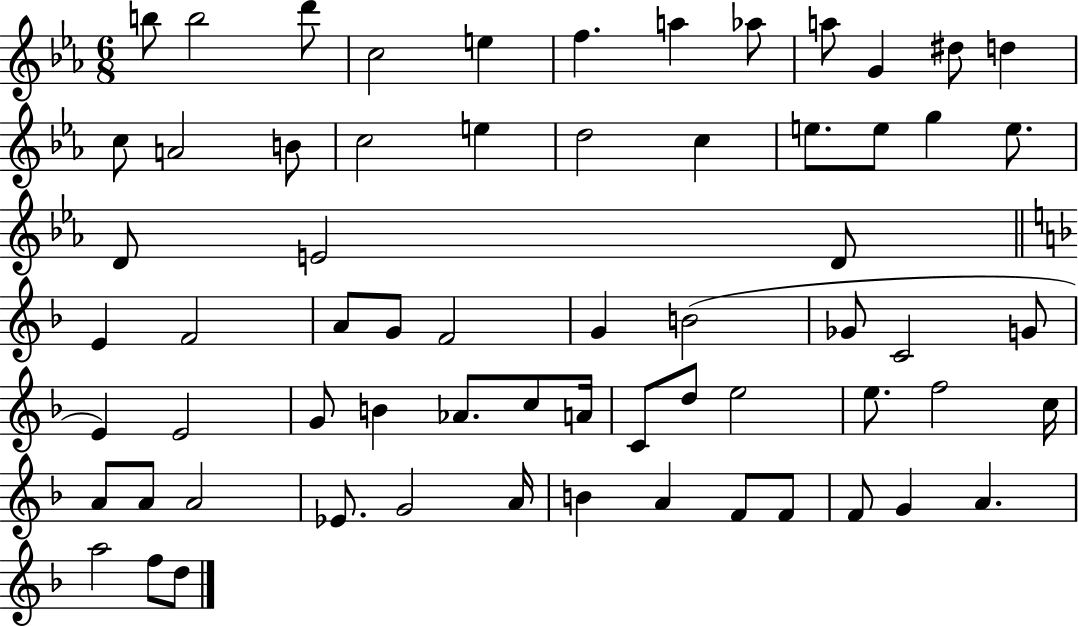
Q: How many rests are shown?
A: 0